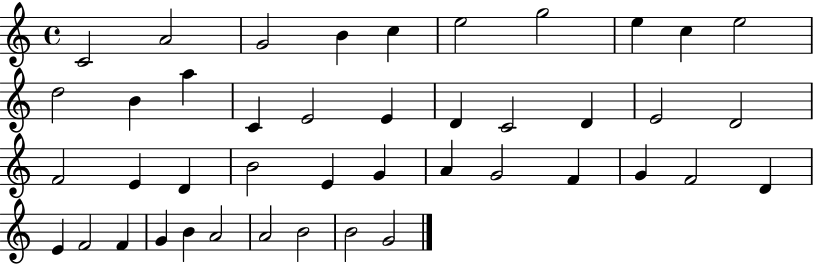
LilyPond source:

{
  \clef treble
  \time 4/4
  \defaultTimeSignature
  \key c \major
  c'2 a'2 | g'2 b'4 c''4 | e''2 g''2 | e''4 c''4 e''2 | \break d''2 b'4 a''4 | c'4 e'2 e'4 | d'4 c'2 d'4 | e'2 d'2 | \break f'2 e'4 d'4 | b'2 e'4 g'4 | a'4 g'2 f'4 | g'4 f'2 d'4 | \break e'4 f'2 f'4 | g'4 b'4 a'2 | a'2 b'2 | b'2 g'2 | \break \bar "|."
}